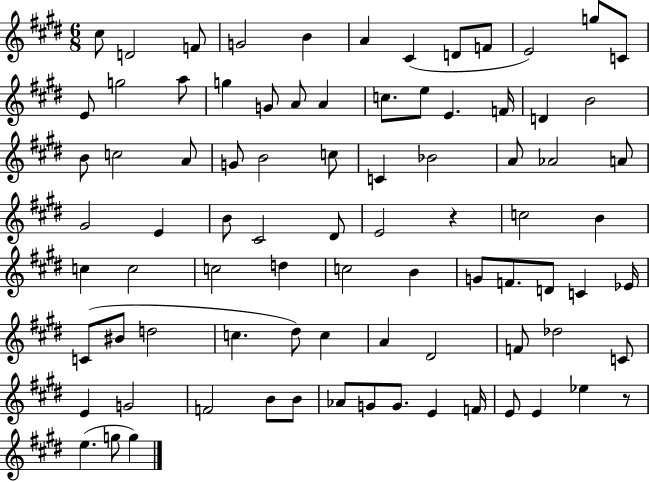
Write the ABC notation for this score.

X:1
T:
M:6/8
L:1/8
K:E
c =D4 =F | =G4 B2 | A2 (C2 =D =F | E4) =g =C |
E =g4 a | =g2 =G A A2 | =c3/2 e E3 =F/2 | =D2 B4 |
B =c4 A | =G B4 =c | =C2 _B4 | A _A4 =A |
G4 E2 | B C4 D | E4 z2 | =c4 B2 |
=c2 =c4 | =c4 =d2 | =c4 B2 | =G =F3/2 =D =C2 _E/2 |
(=C ^B =d4 | =c3 d) =c2 | A2 D4 | =F _d4 =C |
E2 =G4 | =F4 B B | _A =G =G3/2 E2 =F/2 | E E2 _e2 z |
(e3 =g =g2) |]